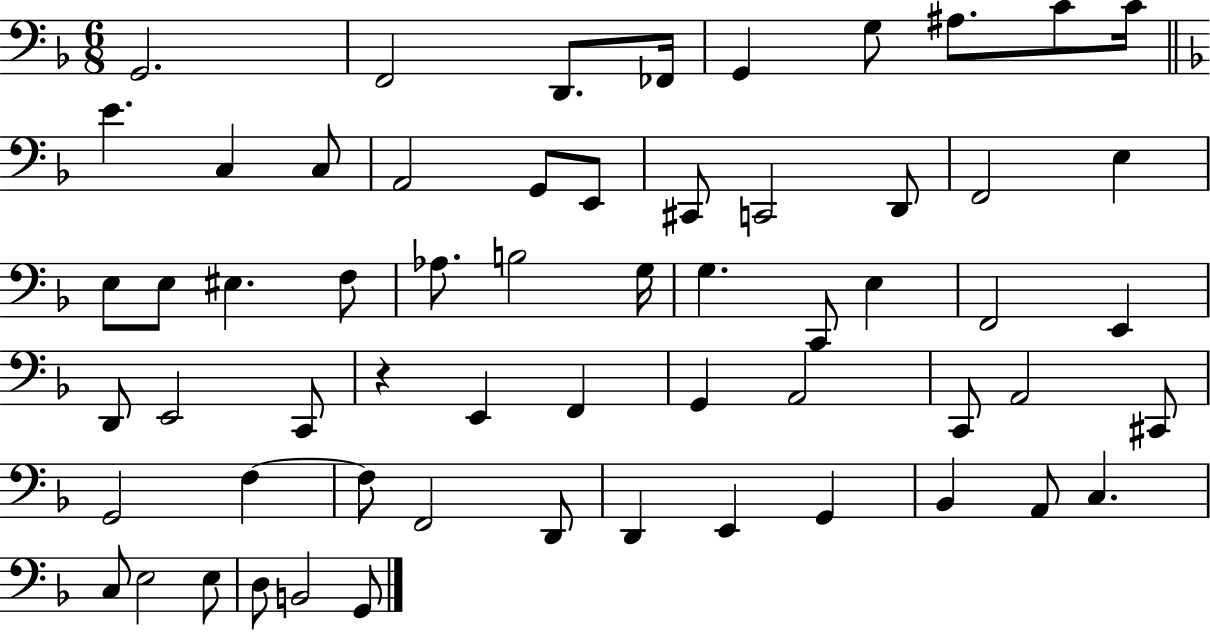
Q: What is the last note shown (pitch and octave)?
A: G2